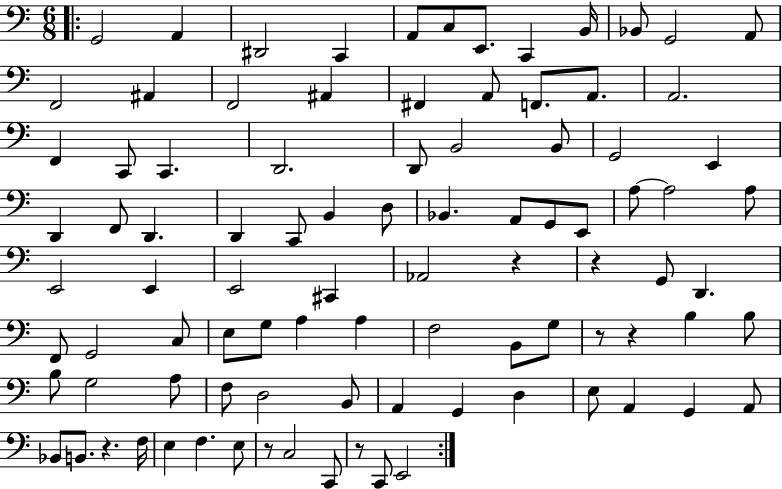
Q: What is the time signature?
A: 6/8